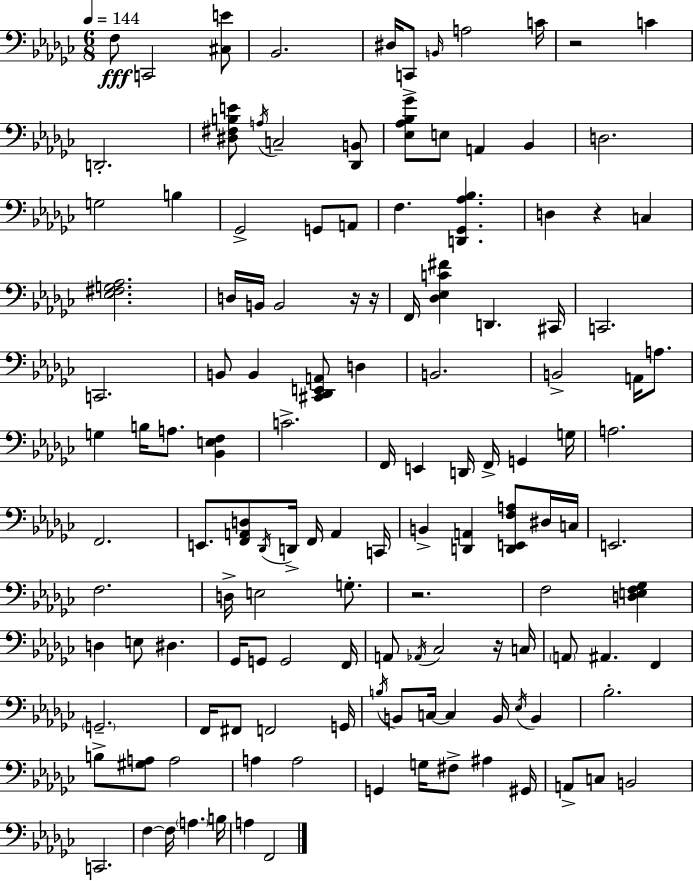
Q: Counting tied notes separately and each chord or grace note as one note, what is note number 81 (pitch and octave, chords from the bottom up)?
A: E3